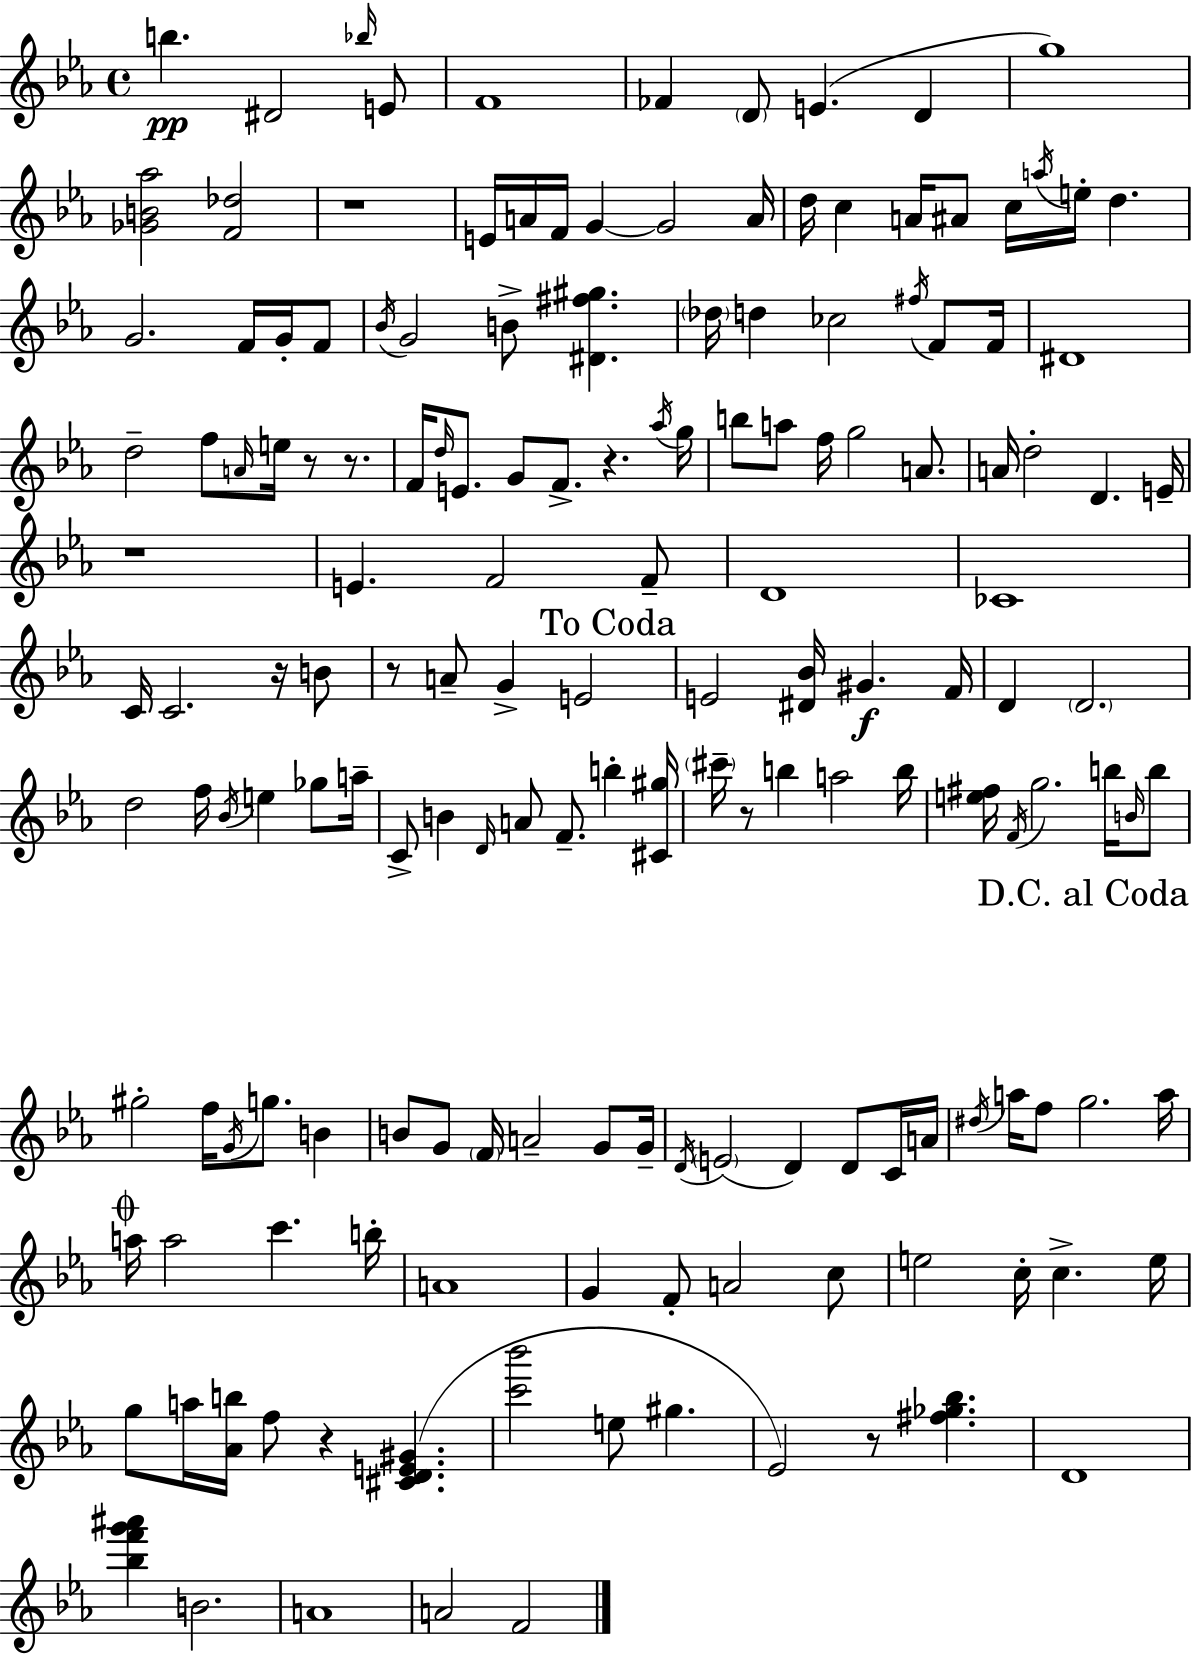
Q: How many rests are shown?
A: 10